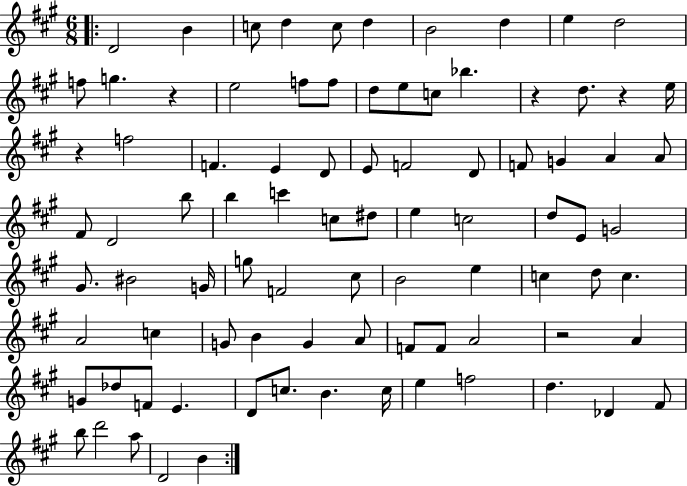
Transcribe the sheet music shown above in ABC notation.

X:1
T:
M:6/8
L:1/8
K:A
|: D4 B2 | =c d2 =c d2 | B4 d2 | e2 d4 |
=f =g3 z2 | e4 =f =f | d e =c _b3 | z2 d3/2 z2 e/2 |
z2 =f4 | =F3 E2 D | E =F4 D | =F =G2 A2 A |
F D4 b | b2 =c'2 =c ^d | e2 =c4 | d E =G4 |
G3/2 ^B4 =G/2 | =g =F4 c | B4 e2 | =c2 d =c3 |
A4 =c2 | =G B2 =G2 A | =F =F A4 | z4 A2 |
=G _d =F E3 | D =c3/2 B3 =c/2 | e2 =f4 | d3 _D2 F |
b d'4 a | D4 B2 :|